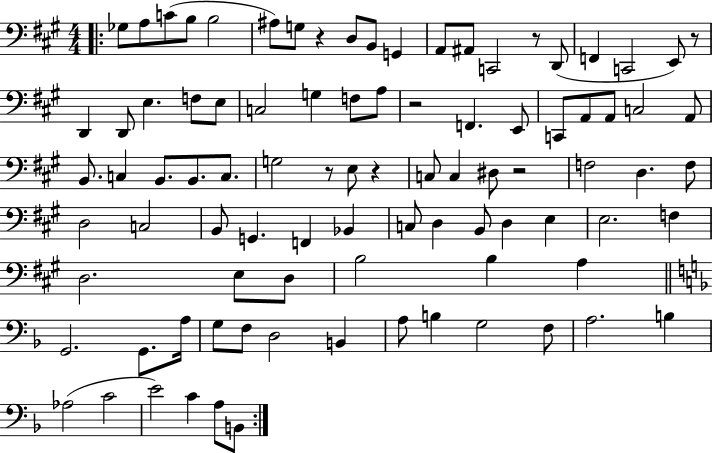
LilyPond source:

{
  \clef bass
  \numericTimeSignature
  \time 4/4
  \key a \major
  \repeat volta 2 { \bar ".|:" ges8 a8 c'8( b8 b2 | ais8) g8 r4 d8 b,8 g,4 | a,8 ais,8 c,2 r8 d,8( | f,4 c,2 e,8) r8 | \break d,4 d,8 e4. f8 e8 | c2 g4 f8 a8 | r2 f,4. e,8 | c,8 a,8 a,8 c2 a,8 | \break b,8. c4 b,8. b,8. c8. | g2 r8 e8 r4 | c8 c4 dis8 r2 | f2 d4. f8 | \break d2 c2 | b,8 g,4. f,4 bes,4 | c8 d4 b,8 d4 e4 | e2. f4 | \break d2. e8 d8 | b2 b4 a4 | \bar "||" \break \key f \major g,2. g,8. a16 | g8 f8 d2 b,4 | a8 b4 g2 f8 | a2. b4 | \break aes2( c'2 | e'2) c'4 a8 b,8 | }
}